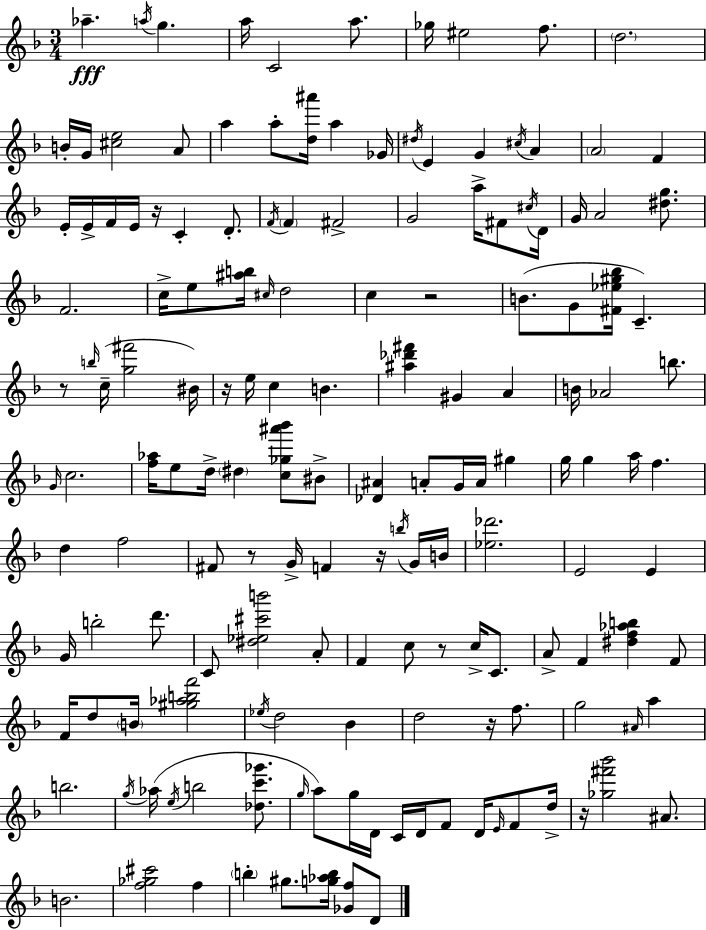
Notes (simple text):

Ab5/q. {A5/s} G5/q. A5/s C4/h A5/e. Gb5/s E#5/h F5/e. D5/h. B4/s G4/s [C#5,E5]/h A4/e A5/q A5/e [D5,A#6]/s A5/q Gb4/s {D#5/s} E4/q G4/q {C#5/s} A4/q A4/h F4/q E4/s E4/s F4/s E4/s R/s C4/q D4/e. {F4/s} F4/q F#4/h G4/h A5/s F#4/e {C#5/s} D4/s G4/s A4/h [D#5,G5]/e. F4/h. C5/s E5/e [A#5,B5]/s {C#5/s} D5/h C5/q R/h B4/e. G4/e [F#4,Eb5,G#5,Bb5]/s C4/q. R/e {B5/s} C5/s [G5,F#6]/h B#4/s R/s E5/s C5/q B4/q. [A#5,Db6,F#6]/q G#4/q A4/q B4/s Ab4/h B5/e. {G4/s} C5/h. [F5,Ab5]/s E5/e D5/s D#5/q [C5,Gb5,A#6,Bb6]/e B#4/e [Db4,A#4]/q A4/e G4/s A4/s G#5/q G5/s G5/q A5/s F5/q. D5/q F5/h F#4/e R/e G4/s F4/q R/s {B5/s} G4/s B4/s [Eb5,Db6]/h. E4/h E4/q G4/s B5/h D6/e. C4/e [D#5,Eb5,C#6,B6]/h A4/e F4/q C5/e R/e C5/s C4/e. A4/e F4/q [D#5,F5,Ab5,B5]/q F4/e F4/s D5/e B4/s [G#5,Ab5,B5,F6]/h {Eb5/s} D5/h Bb4/q D5/h R/s F5/e. G5/h {A#4/s} A5/q B5/h. {G5/s} Ab5/s {E5/s} B5/h [Db5,C6,Gb6]/e. {G5/s} A5/e G5/s D4/s C4/s D4/s F4/e D4/s {E4/s} F4/e D5/s R/s [Gb5,F#6,Bb6]/h A#4/e. B4/h. [F5,Gb5,C#6]/h F5/q B5/q G#5/e. [G5,Ab5,B5]/s [Gb4,F5]/e D4/e